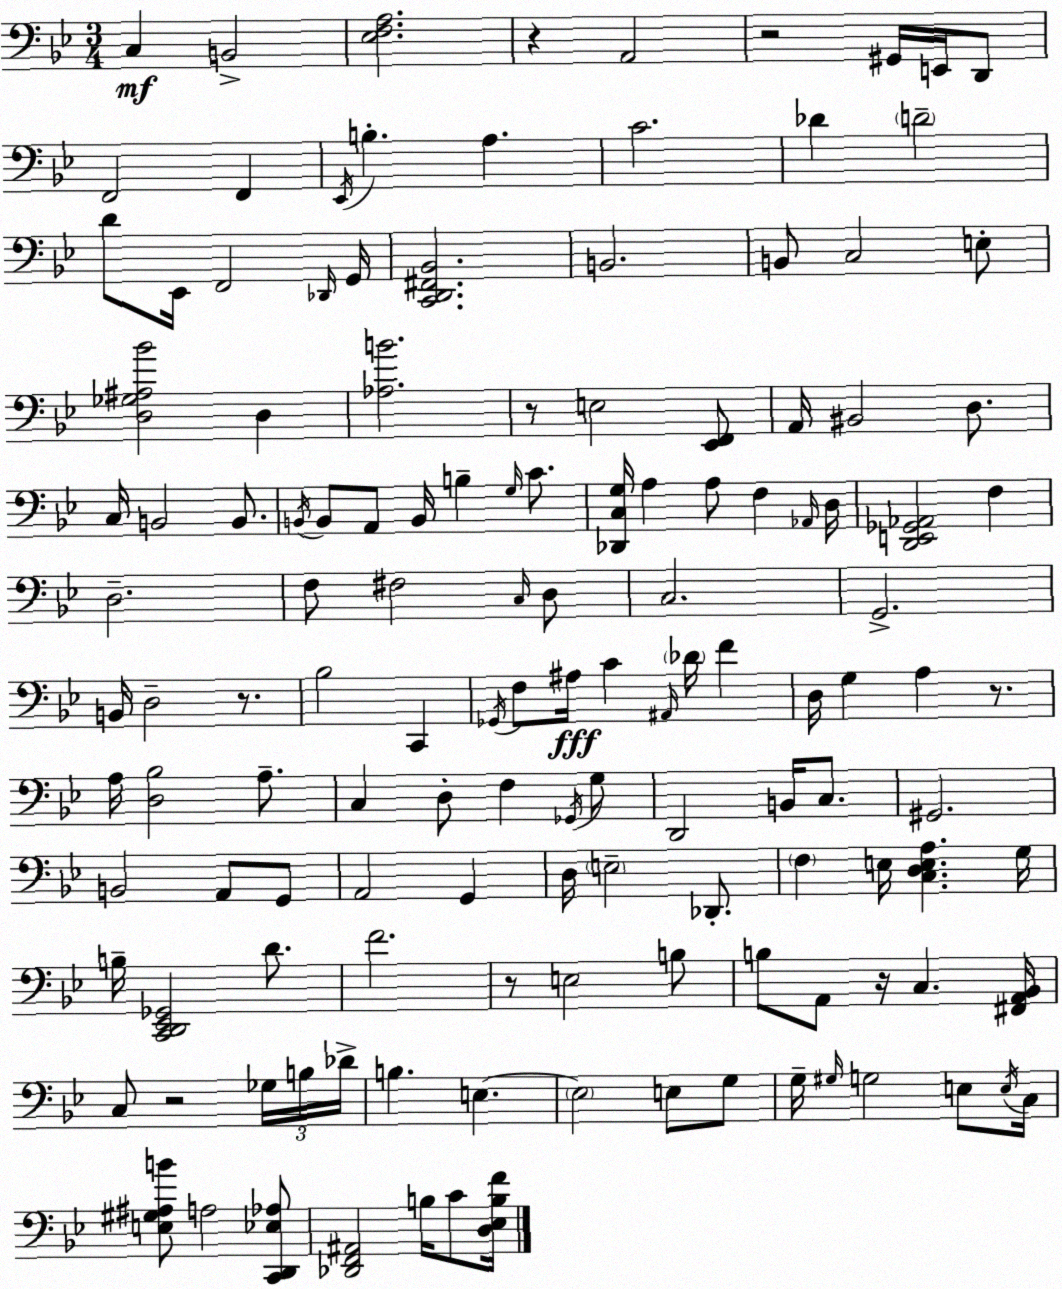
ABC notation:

X:1
T:
M:3/4
L:1/8
K:Gm clef=bass
!mf!C,2 !accent!=B,,4 | [E,F,A,]6 | z2 A,,4 | z4 ^G,,/2 =E,,/2 D,, |
F,,4 F,,2 | {/E,,/2} .=B,3 A,3 | C6 | _D2 !tenuto!=D4 |
D E,,/2 F,,4 {_D,,/2} G,,/2 | [C,,D,,^F,,B,,]6 | =B,,6 | =B,, C,4 .=E, |
[D,_G,^A,B]4 D,2 | [_A,=B]6 | z =E,4 [_E,,F,,] | A,,/2 ^B,,4 D,3/2 |
C,/2 =B,,4 =B,,3/2 | {/=B,,/2} =B,, A,, =B,,/2 !tenuto!=B,2 {G,/2} C3/2 | [_D,,C,G,]/2 A,2 A, F,2 {_A,,/2} =D,/2 | [D,,=E,,_G,,_A,,]4 F,2 |
!tenuto!D,6 | F, ^F,4 {C,/2} D, | C,6 | !accent!G,,6 |
=B,,/2 !tenuto!D,4 z3/2 | B,4 C,,2 | {/_G,,/2} F, !fff!^A,/2 C2 {^A,,/2} _D/2 F2 | D,/2 G,2 A,2 z3/2 |
A,/2 [D,B,]4 !tenuto!A,3/2 | C,2 .D, F,2 {/_G,,/2} =G, | D,,4 =B,,/2 C,3/2 | ^G,,6 |
=B,,4 A,, G,, | A,,4 G,,2 | D,/2 !tenuto!=E,4 ._D,,3/2 | F,2 =E,/2 [C,D,=E,A,]3 G,/2 |
!tenuto!=B,/2 [C,,D,,E,,_G,,]4 D3/2 | F6 | z =E,4 =B, | =B, A,, z/2 C,3 [^F,,A,,_B,,]/2 |
C, z4 (3_G,/2 =B,/2 !accent!_D/2 | =B,3 =E,3- | =E,4 =E, G, | !tenuto!G,/2 {^G,/2} =G,4 =E, {/=E,/2} C,/2 |
[=E,^G,^A,=B] =A,4 [C,,D,,_E,_A,] | [_D,,F,,^A,,]4 =B,/2 C [=D,E,=B,F]/2 |]